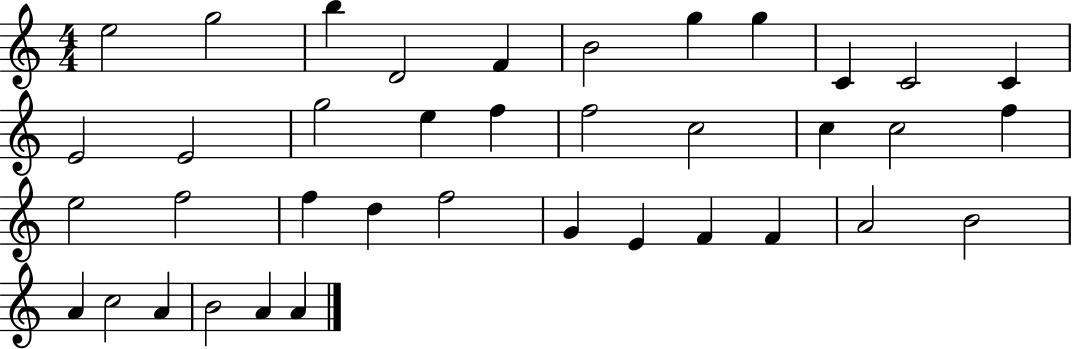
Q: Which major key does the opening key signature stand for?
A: C major